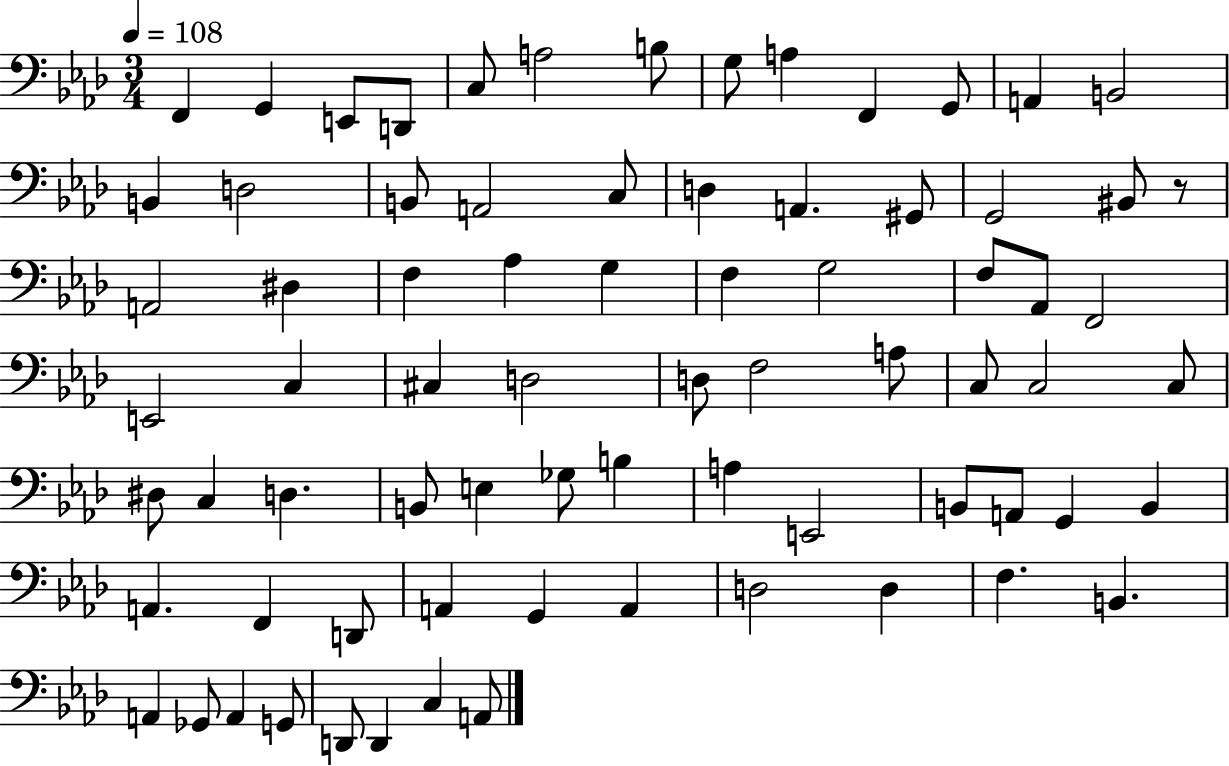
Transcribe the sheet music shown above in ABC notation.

X:1
T:
M:3/4
L:1/8
Q:1/4=108
K:Ab clef=bass
F,,2 G,,2 =E,, =D,, | C, =A,4 =B, | G, =A,2 F,,2 G,, | =A,,2 =B,,4 |
=B,,2 =D,4 | =B,, =A,,4 C, | =D,2 =A,,3 ^G,, | G,,4 ^B,, z |
=A,,4 ^D,2 | F,2 A,2 G,2 | F,2 G,4 | F, A,, F,,4 |
=E,,4 C,2 | ^C,2 =D,4 | =D, F,4 =A, | C, C,4 C, |
^D, C,2 =D,3 | =B,, =E,2 _G, =B,2 | =A,2 =E,,4 | =B,, =A,, G,,2 =B,,2 |
=A,,3 F,,2 =D,, | =A,,2 G,,2 =A,,2 | =D,4 =D,2 | F,3 =B,,3 |
=A,,2 _G,, =A,,2 =G,, | =D,, =D,,2 C,2 =A,, |]